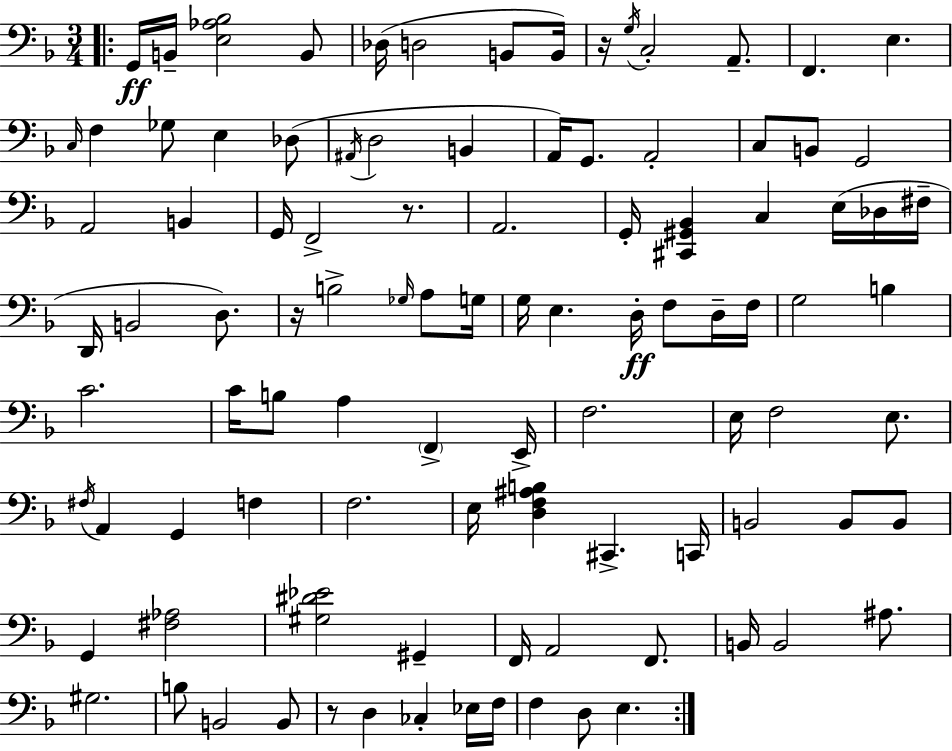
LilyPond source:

{
  \clef bass
  \numericTimeSignature
  \time 3/4
  \key d \minor
  \repeat volta 2 { \bar ".|:" g,16\ff b,16-- <e aes bes>2 b,8 | des16( d2 b,8 b,16) | r16 \acciaccatura { g16 } c2-. a,8.-- | f,4. e4. | \break \grace { c16 } f4 ges8 e4 des8( | \acciaccatura { ais,16 } d2 b,4 | a,16) g,8. a,2-. | c8 b,8 g,2 | \break a,2 b,4 | g,16 f,2-> r8. | a,2. | g,16-. <cis, gis, bes,>4 c4 e16( des16 fis16-- | \break d,16 b,2 d8.) | r16 b2-> \grace { ges16 } a8 g16 | g16 e4. d16-.\ff f8 d16-- f16 | g2 b4 | \break c'2. | c'16 b8 a4 \parenthesize f,4-> e,16-> | f2. | e16 f2 e8. | \break \acciaccatura { fis16 } a,4 g,4 f4 | f2. | e16 <d f ais b>4 cis,4.-> c,16 | b,2 b,8 b,8 | \break g,4 <fis aes>2 | <gis dis' ees'>2 gis,4-- | f,16 a,2 f,8. | b,16 b,2 ais8. | \break gis2. | b8 b,2 b,8 | r8 d4 ces4-. ees16 f16 | f4 d8 e4. | \break }
}